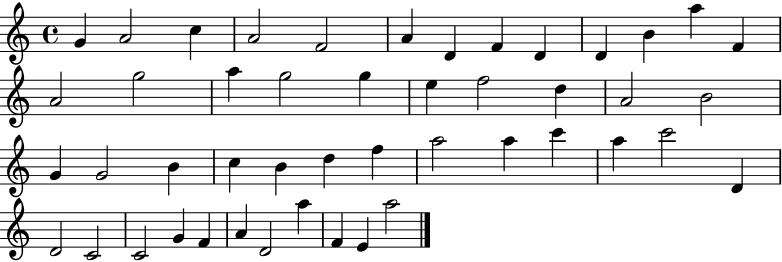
{
  \clef treble
  \time 4/4
  \defaultTimeSignature
  \key c \major
  g'4 a'2 c''4 | a'2 f'2 | a'4 d'4 f'4 d'4 | d'4 b'4 a''4 f'4 | \break a'2 g''2 | a''4 g''2 g''4 | e''4 f''2 d''4 | a'2 b'2 | \break g'4 g'2 b'4 | c''4 b'4 d''4 f''4 | a''2 a''4 c'''4 | a''4 c'''2 d'4 | \break d'2 c'2 | c'2 g'4 f'4 | a'4 d'2 a''4 | f'4 e'4 a''2 | \break \bar "|."
}